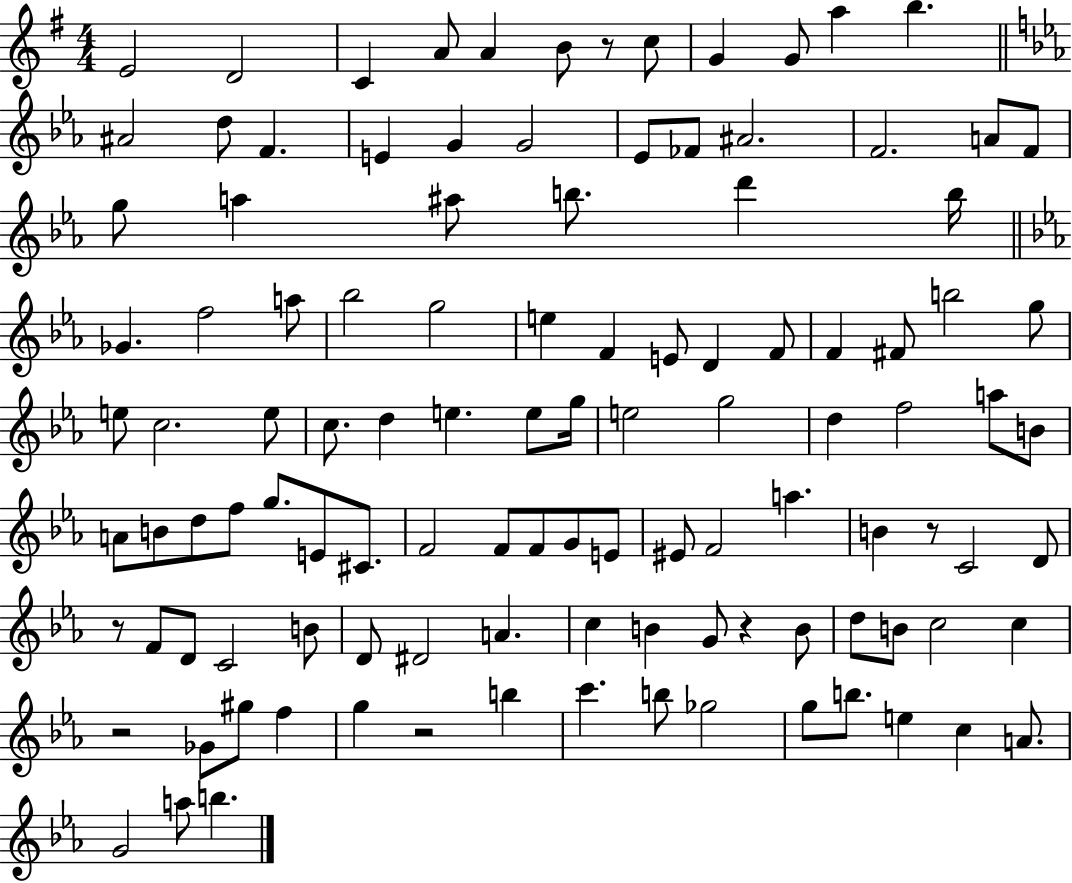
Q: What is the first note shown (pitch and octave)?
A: E4